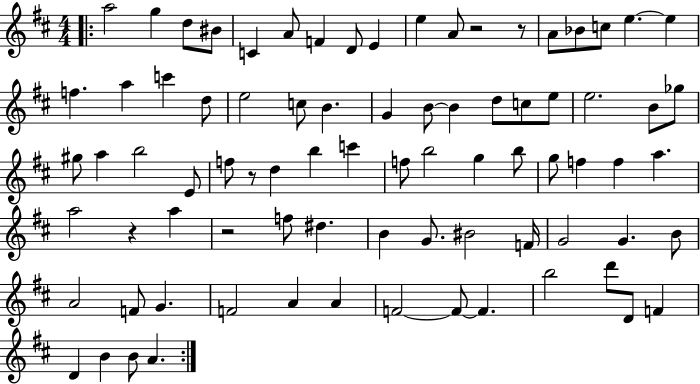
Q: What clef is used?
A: treble